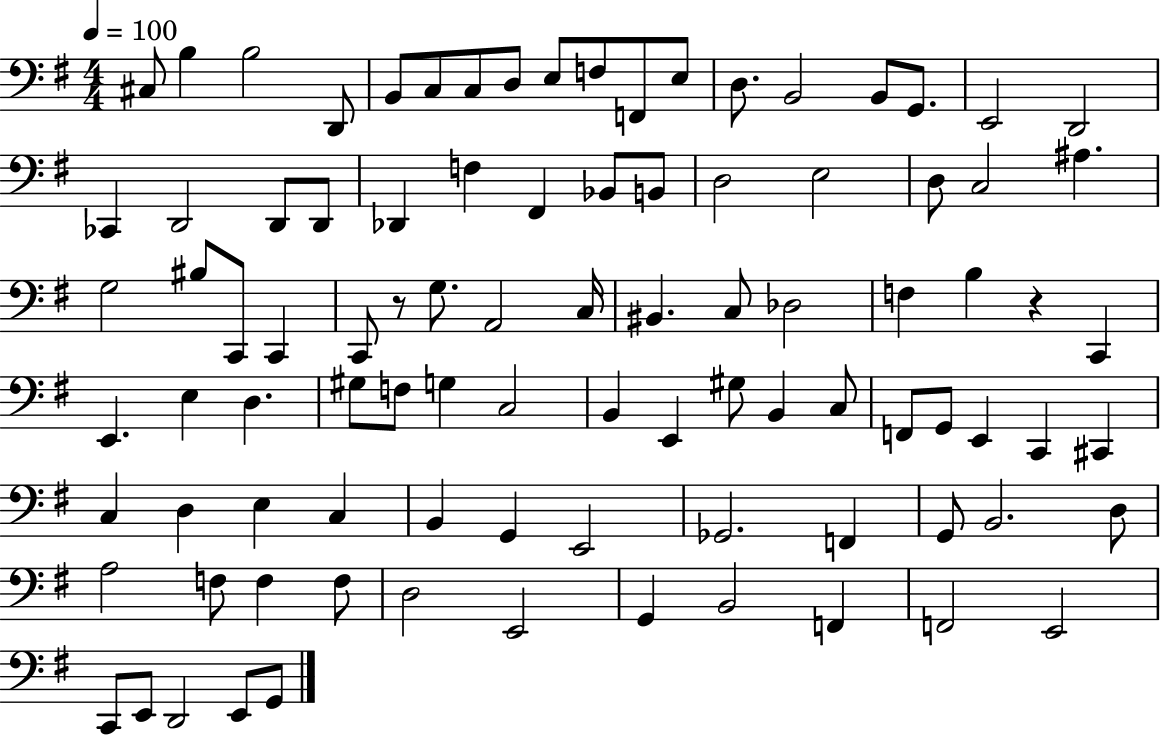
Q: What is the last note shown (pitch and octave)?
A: G2